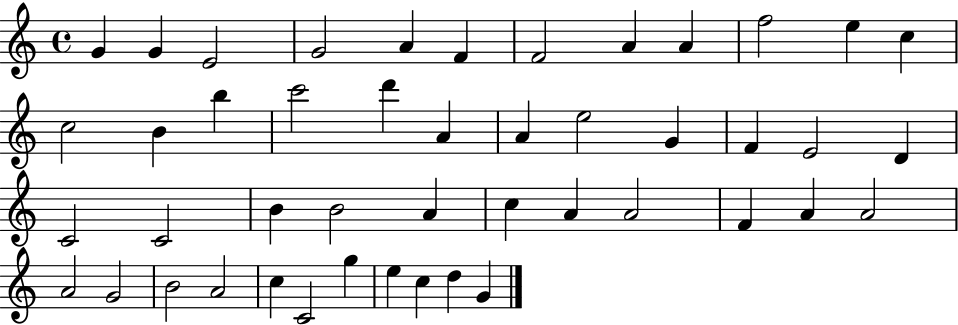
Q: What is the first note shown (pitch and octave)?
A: G4